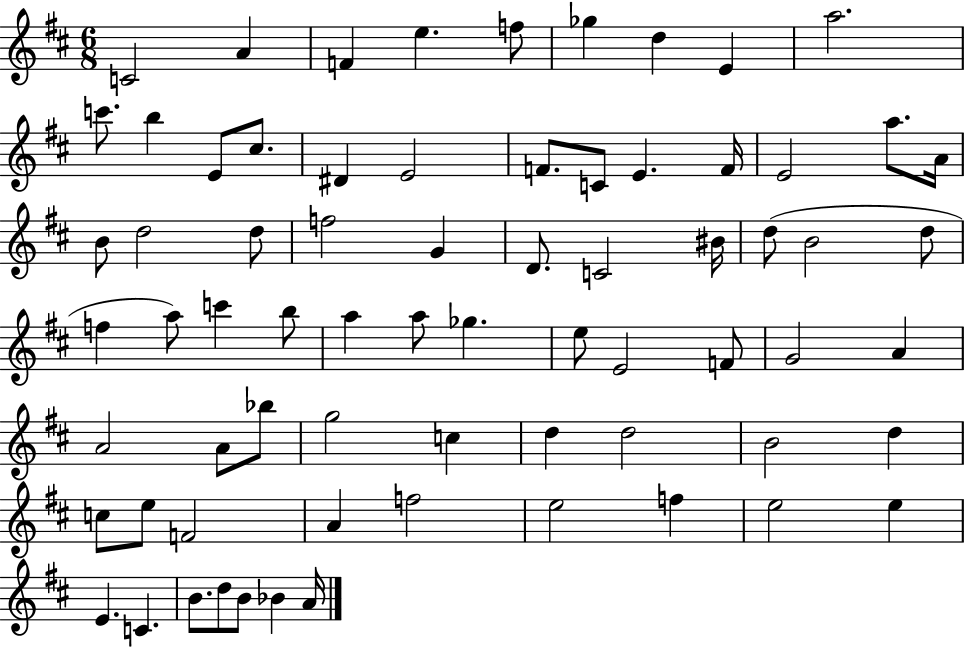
C4/h A4/q F4/q E5/q. F5/e Gb5/q D5/q E4/q A5/h. C6/e. B5/q E4/e C#5/e. D#4/q E4/h F4/e. C4/e E4/q. F4/s E4/h A5/e. A4/s B4/e D5/h D5/e F5/h G4/q D4/e. C4/h B#4/s D5/e B4/h D5/e F5/q A5/e C6/q B5/e A5/q A5/e Gb5/q. E5/e E4/h F4/e G4/h A4/q A4/h A4/e Bb5/e G5/h C5/q D5/q D5/h B4/h D5/q C5/e E5/e F4/h A4/q F5/h E5/h F5/q E5/h E5/q E4/q. C4/q. B4/e. D5/e B4/e Bb4/q A4/s